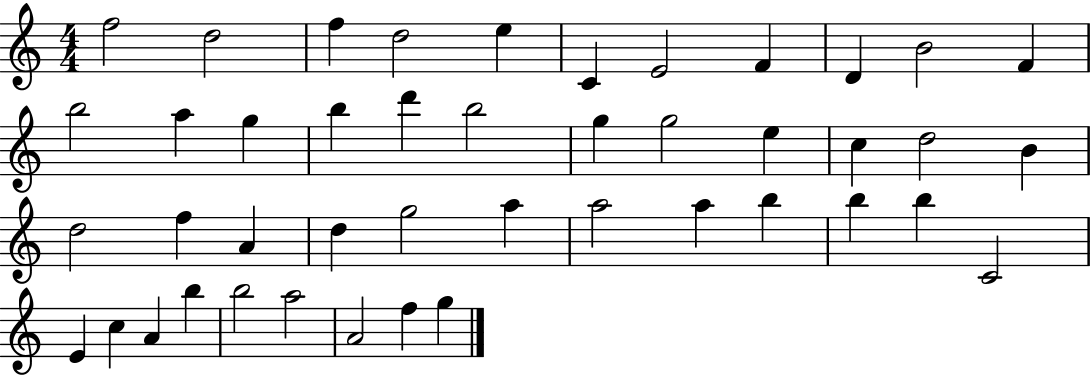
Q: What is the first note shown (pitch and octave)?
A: F5